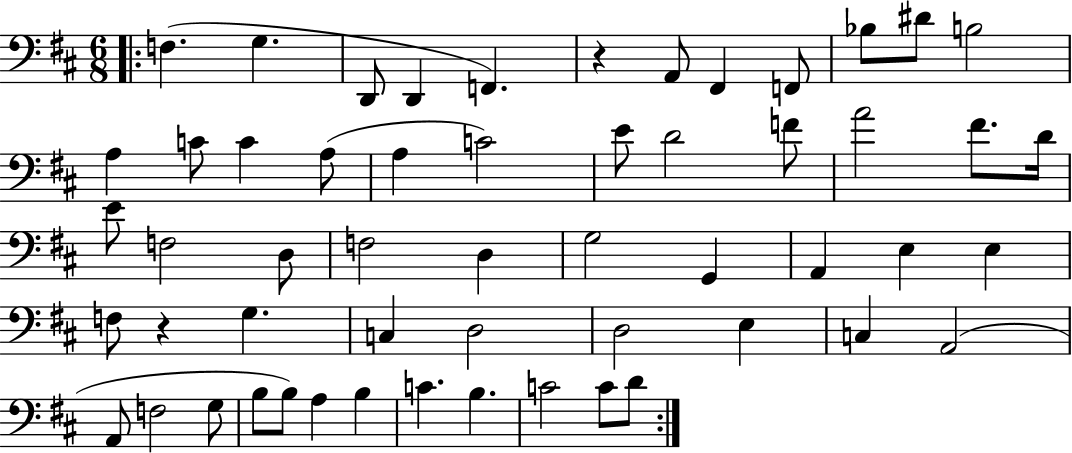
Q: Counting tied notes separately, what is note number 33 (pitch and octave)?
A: E3